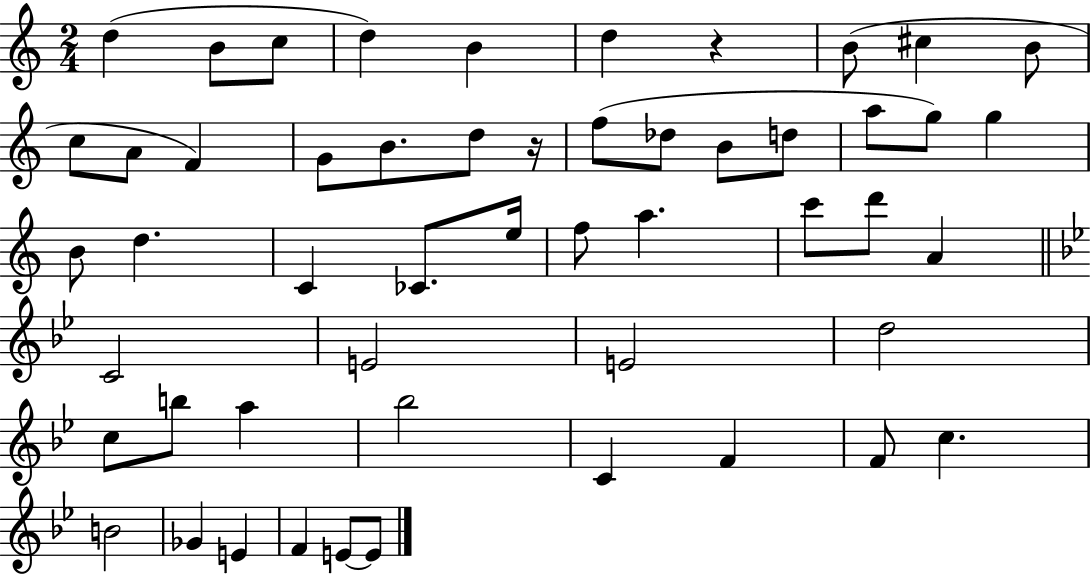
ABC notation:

X:1
T:
M:2/4
L:1/8
K:C
(d2 B c | d2) B2 | d2 z2 | (B ^c2 B |
c A F2) | G B3/2 d z/2 | (f _d B =d | a g) g2 |
B d3 | C2 _C3/2 e/2 | f a3 | c' d' A2 ||
K:Bb
C4 | =E4 | =E4 | d4 |
c =b a2 | b4 | C2 F2 | F c3 |
=B4 | _G2 =E2 | F2 =E- =E |]